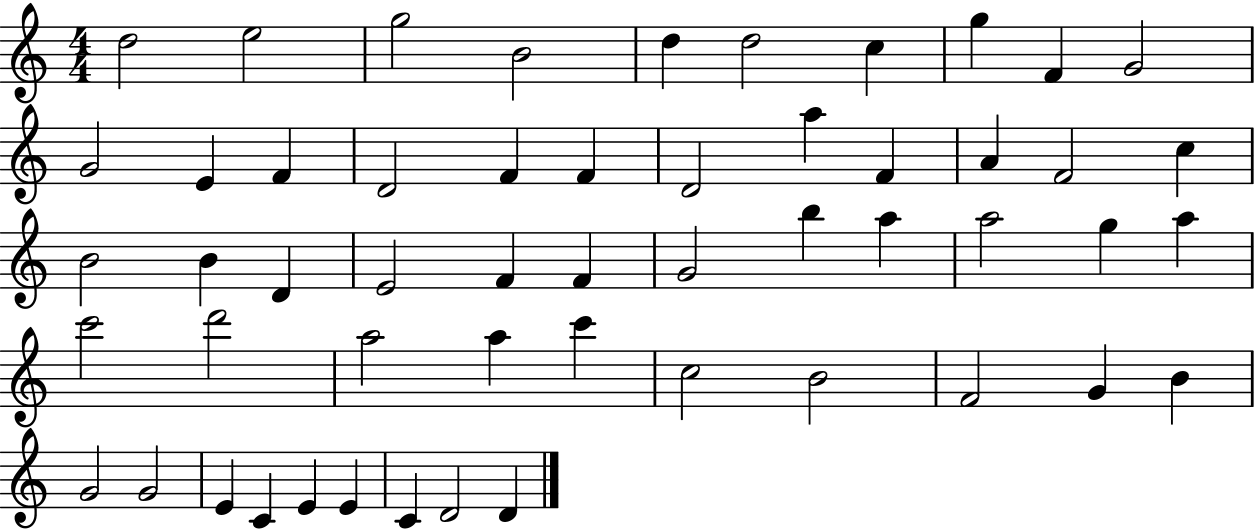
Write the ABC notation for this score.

X:1
T:
M:4/4
L:1/8
K:C
d4 e4 | g4 B4 | d2 d4 c2 | g2 F2 G4 |
G4 E2 F2 | D4 F2 F2 | D4 a2 F2 | A2 F4 c2 |
B4 B2 D2 | E4 F2 F2 | G4 b2 a2 | a4 g2 a2 |
c'4 d'4 | a4 a2 c'2 | c4 B4 | F4 G2 B2 |
G4 G4 | E2 C2 E2 E2 | C2 D4 D2 |]